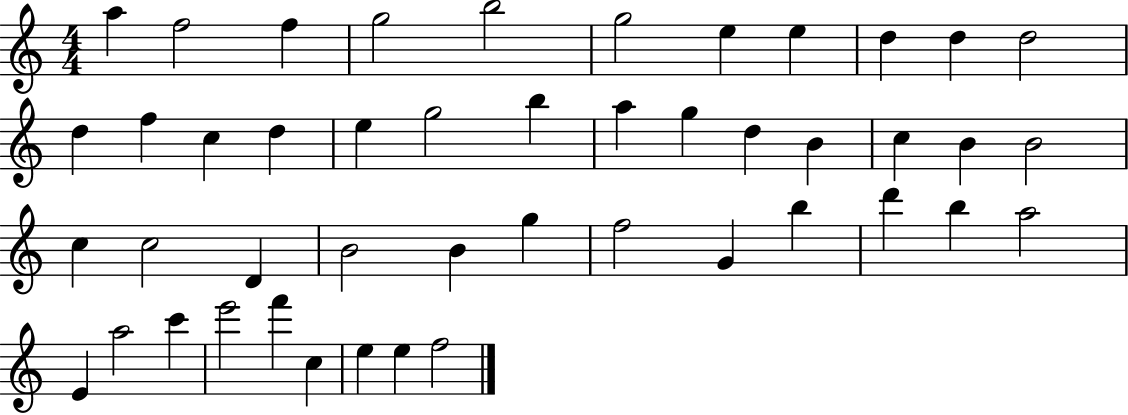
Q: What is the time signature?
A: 4/4